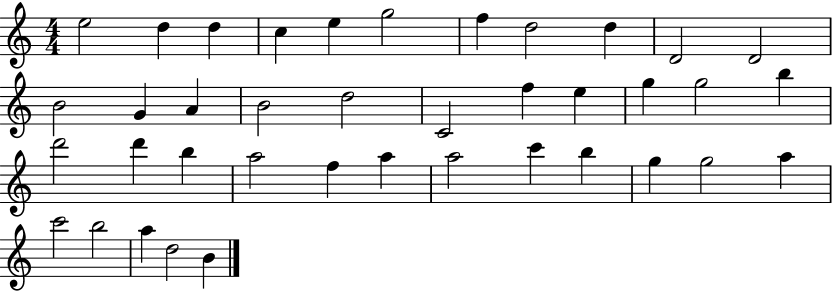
{
  \clef treble
  \numericTimeSignature
  \time 4/4
  \key c \major
  e''2 d''4 d''4 | c''4 e''4 g''2 | f''4 d''2 d''4 | d'2 d'2 | \break b'2 g'4 a'4 | b'2 d''2 | c'2 f''4 e''4 | g''4 g''2 b''4 | \break d'''2 d'''4 b''4 | a''2 f''4 a''4 | a''2 c'''4 b''4 | g''4 g''2 a''4 | \break c'''2 b''2 | a''4 d''2 b'4 | \bar "|."
}